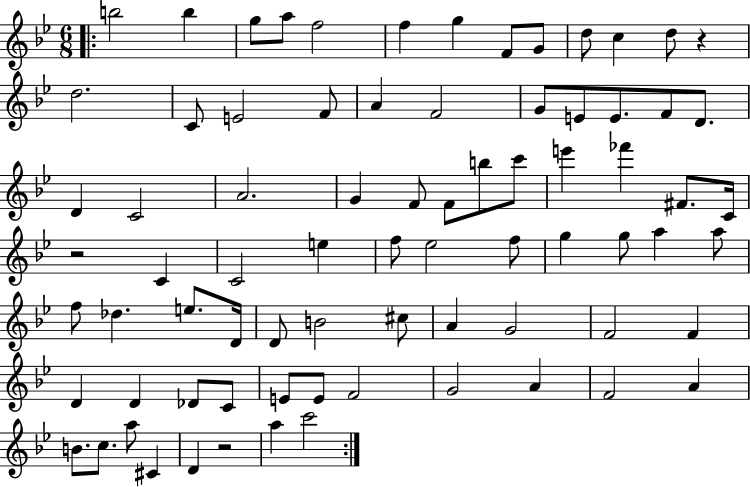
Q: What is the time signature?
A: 6/8